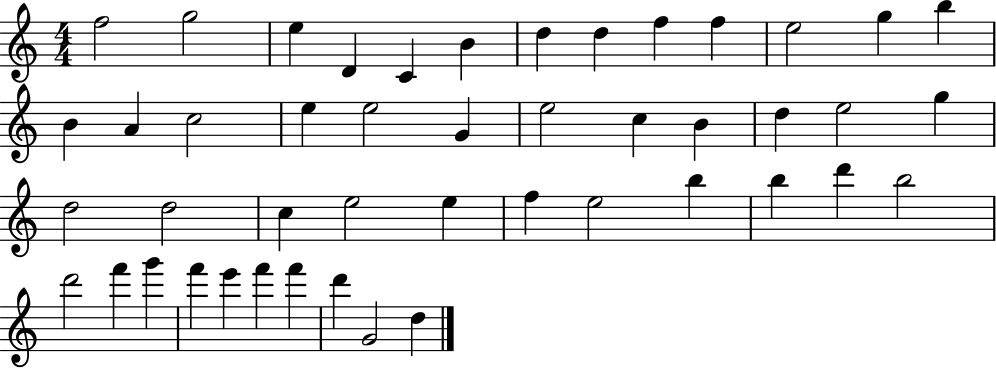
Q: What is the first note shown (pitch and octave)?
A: F5